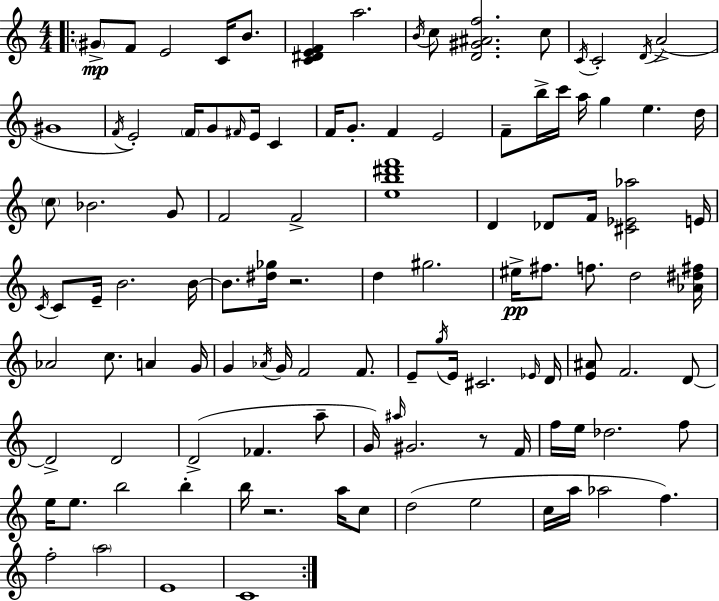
X:1
T:
M:4/4
L:1/8
K:C
|: !mp!!accent!^G F E4 C/2 B3/2 | [C^DEF]2 a6 | {/B/2} c [D^G^Af]6 c | {/C/2} .C4 {/D/2} (!accent!A4 |
^G8 | {/F/2} .E4) F/2 G {^F/2} E/2 C2 | F/2 .G3/2 F2 E4 | !tenuto!F !accent!b/2 c'/2 a/2 g2 e3 d/2 |
c _B6 G | F4 !accent!F4 | [eb^d'f']8 | D2 _D F/2 [^C_E_a]4 =E/2 |
{/C/2} C !tenuto!E/2 B6 B/2- | B3/2 [^d_g]/2 z6 | d2 ^g6 | !pp!!accent!^e/2 ^f3/2 =f3/2 d4 [_A^d^f]/2 |
_A4 c3/2 =A2 G/2 | G2 {/_A/2} G/2 F4 F3/2 | !tenuto!E {/g/2} E/2 ^C6 {_E/2} D/2 | [E^A] F6 D- |
!accent!D4 D4 | (!accent!D4 _F3 !tenuto!a | G/2) {^a/2} ^G6 z F/2 | f/2 e/2 _d6 f |
e/2 e3/2 b4 .b2 | b/2 z6 a/2 c | (d4 e4 | c/2 a/2 _a4 f3) |
.f4 a4 | E8 | C8 :|